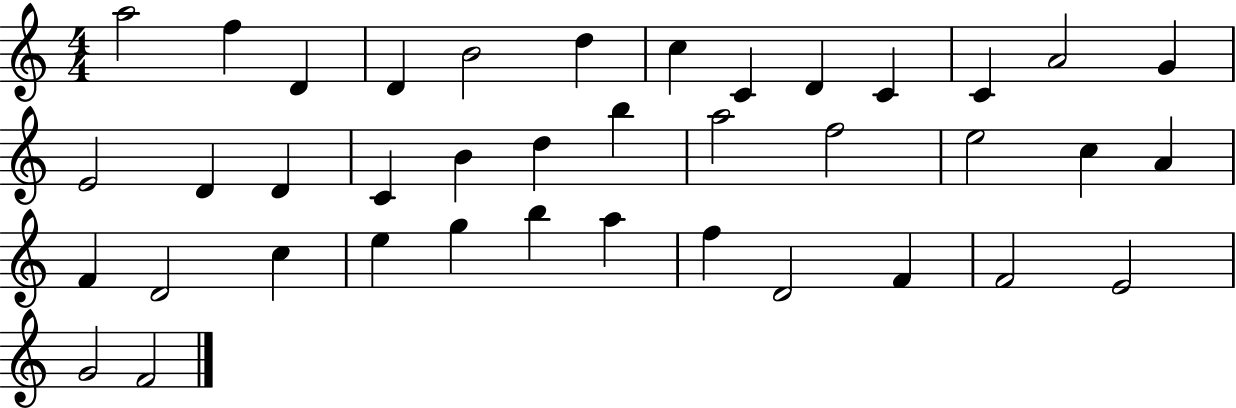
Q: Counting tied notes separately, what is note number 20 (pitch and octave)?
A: B5